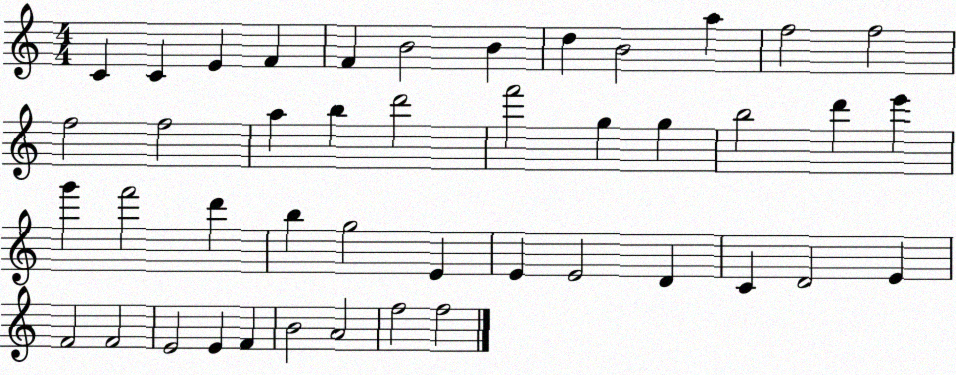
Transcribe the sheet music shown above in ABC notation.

X:1
T:
M:4/4
L:1/8
K:C
C2 C2 E2 F2 | F2 B4 B2 | d2 B4 a2 | f4 f4 |
f4 f4 | a2 b2 d'4 | f'4 g2 g2 | b4 d'2 e'2 |
g'2 f'4 d'2 | b2 g4 E2 | E2 E4 D2 | C2 D4 E2 |
F4 F4 | E4 E2 F2 | B4 A4 | f4 f4 |]